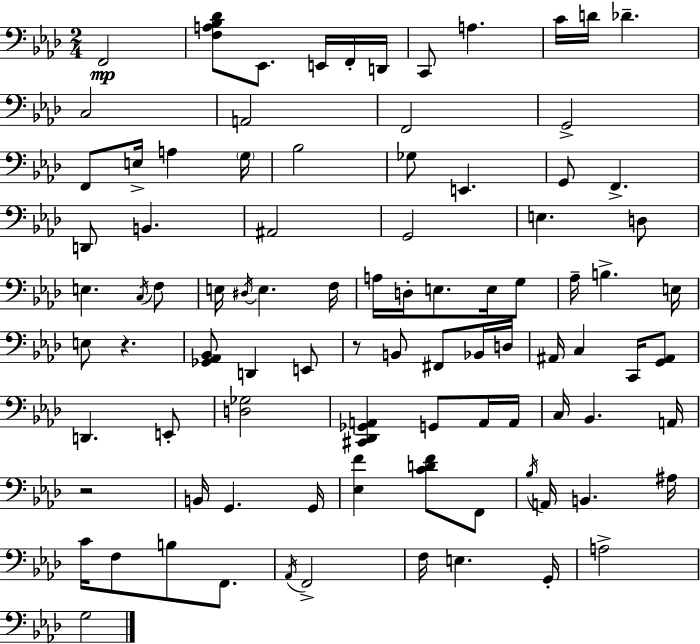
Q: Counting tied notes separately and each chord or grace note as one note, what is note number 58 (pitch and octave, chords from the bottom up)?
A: D2